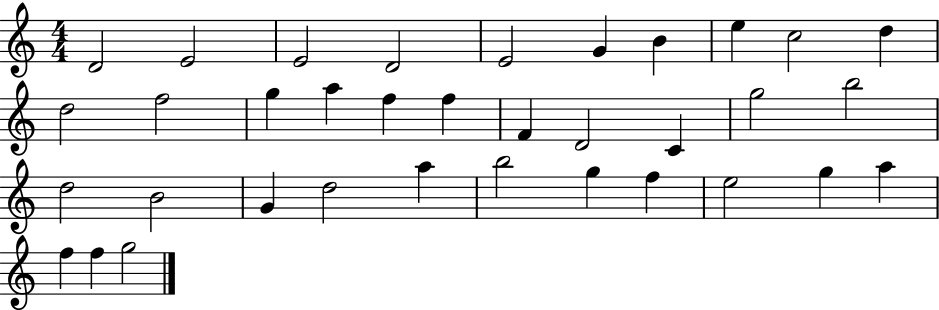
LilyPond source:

{
  \clef treble
  \numericTimeSignature
  \time 4/4
  \key c \major
  d'2 e'2 | e'2 d'2 | e'2 g'4 b'4 | e''4 c''2 d''4 | \break d''2 f''2 | g''4 a''4 f''4 f''4 | f'4 d'2 c'4 | g''2 b''2 | \break d''2 b'2 | g'4 d''2 a''4 | b''2 g''4 f''4 | e''2 g''4 a''4 | \break f''4 f''4 g''2 | \bar "|."
}